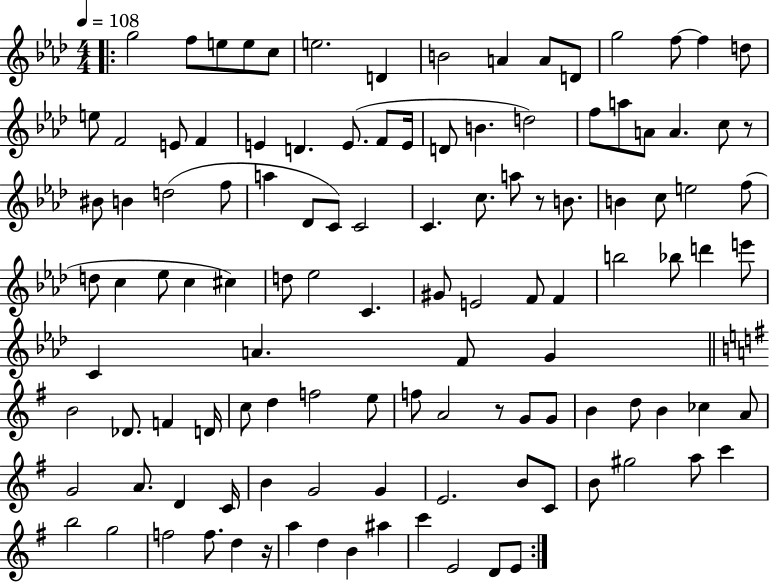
{
  \clef treble
  \numericTimeSignature
  \time 4/4
  \key aes \major
  \tempo 4 = 108
  \repeat volta 2 { \bar ".|:" g''2 f''8 e''8 e''8 c''8 | e''2. d'4 | b'2 a'4 a'8 d'8 | g''2 f''8~ f''4 d''8 | \break e''8 f'2 e'8 f'4 | e'4 d'4. e'8.( f'8 e'16 | d'8 b'4. d''2) | f''8 a''8 a'8 a'4. c''8 r8 | \break bis'8 b'4 d''2( f''8 | a''4 des'8 c'8) c'2 | c'4. c''8. a''8 r8 b'8. | b'4 c''8 e''2 f''8( | \break d''8 c''4 ees''8 c''4 cis''4) | d''8 ees''2 c'4. | gis'8 e'2 f'8 f'4 | b''2 bes''8 d'''4 e'''8 | \break c'4 a'4. f'8 g'4 | \bar "||" \break \key g \major b'2 des'8. f'4 d'16 | c''8 d''4 f''2 e''8 | f''8 a'2 r8 g'8 g'8 | b'4 d''8 b'4 ces''4 a'8 | \break g'2 a'8. d'4 c'16 | b'4 g'2 g'4 | e'2. b'8 c'8 | b'8 gis''2 a''8 c'''4 | \break b''2 g''2 | f''2 f''8. d''4 r16 | a''4 d''4 b'4 ais''4 | c'''4 e'2 d'8 e'8 | \break }
}